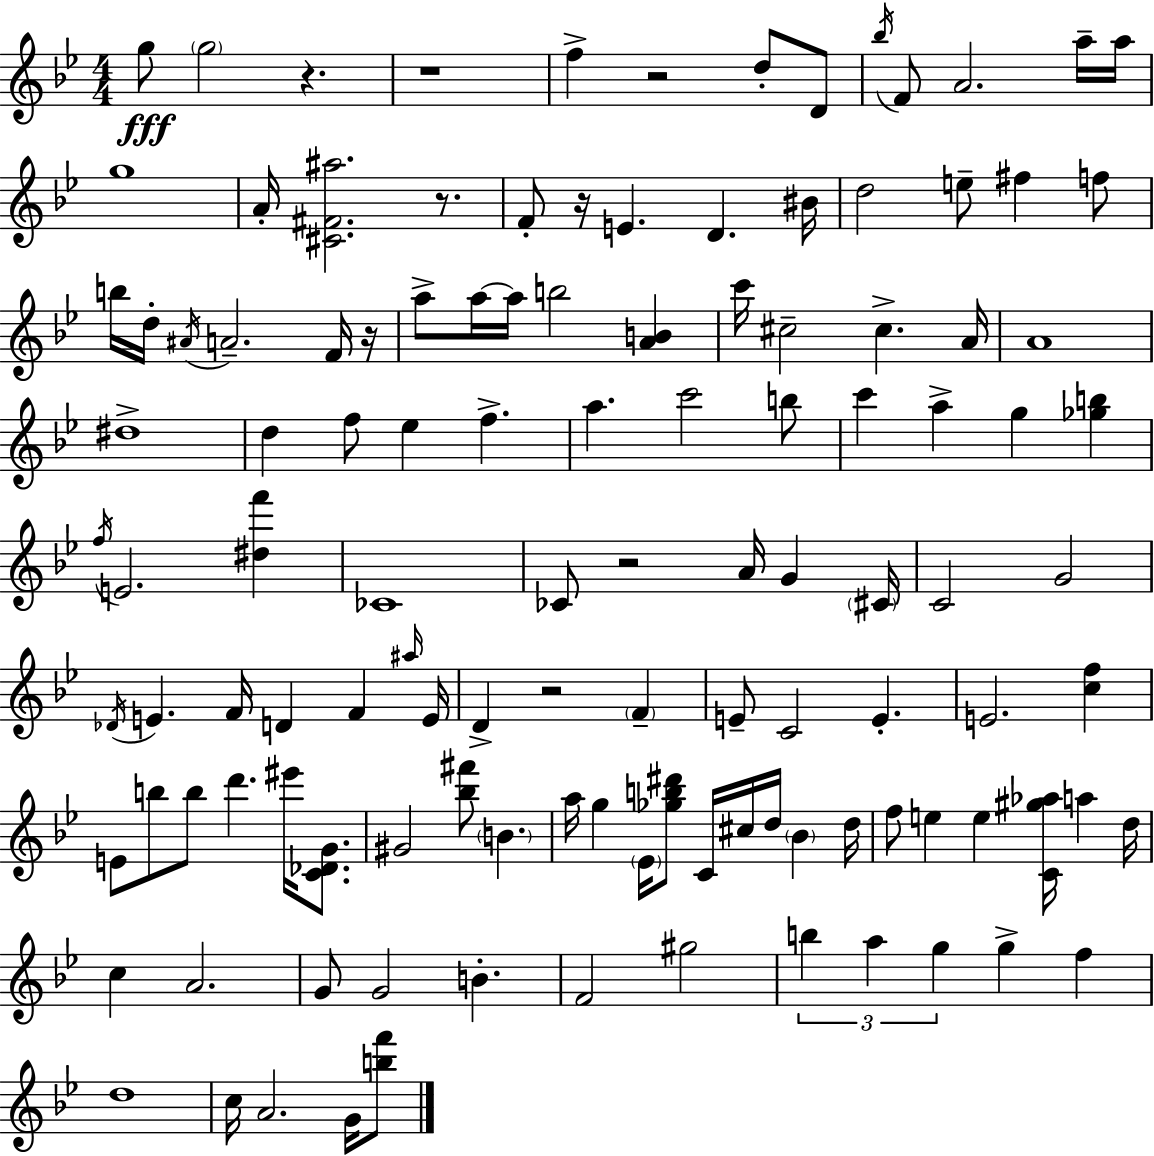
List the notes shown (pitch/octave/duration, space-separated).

G5/e G5/h R/q. R/w F5/q R/h D5/e D4/e {Bb5/s} F4/e A4/h. A5/s A5/s G5/w A4/s [C#4,F#4,A#5]/h. R/e. F4/e R/s E4/q. D4/q. B#4/s D5/h E5/e F#5/q F5/e B5/s D5/s {A#4/s} A4/h. F4/s R/s A5/e A5/s A5/s B5/h [A4,B4]/q C6/s C#5/h C#5/q. A4/s A4/w D#5/w D5/q F5/e Eb5/q F5/q. A5/q. C6/h B5/e C6/q A5/q G5/q [Gb5,B5]/q {F5/s} E4/h. [D#5,F6]/q Cb4/w Cb4/e R/h A4/s G4/q C#4/s C4/h G4/h {Db4/s} E4/q. F4/s D4/q F4/q {A#5/s} E4/s D4/q R/h F4/q E4/e C4/h E4/q. E4/h. [C5,F5]/q E4/e B5/e B5/e D6/q. E#6/s [C4,Db4,G4]/e. G#4/h [Bb5,F#6]/e B4/q. A5/s G5/q Eb4/s [Gb5,B5,D#6]/e C4/s C#5/s D5/s Bb4/q D5/s F5/e E5/q E5/q [C4,G#5,Ab5]/s A5/q D5/s C5/q A4/h. G4/e G4/h B4/q. F4/h G#5/h 3(B5/q A5/q G5/q) G5/q F5/q D5/w C5/s A4/h. G4/s [B5,F6]/e